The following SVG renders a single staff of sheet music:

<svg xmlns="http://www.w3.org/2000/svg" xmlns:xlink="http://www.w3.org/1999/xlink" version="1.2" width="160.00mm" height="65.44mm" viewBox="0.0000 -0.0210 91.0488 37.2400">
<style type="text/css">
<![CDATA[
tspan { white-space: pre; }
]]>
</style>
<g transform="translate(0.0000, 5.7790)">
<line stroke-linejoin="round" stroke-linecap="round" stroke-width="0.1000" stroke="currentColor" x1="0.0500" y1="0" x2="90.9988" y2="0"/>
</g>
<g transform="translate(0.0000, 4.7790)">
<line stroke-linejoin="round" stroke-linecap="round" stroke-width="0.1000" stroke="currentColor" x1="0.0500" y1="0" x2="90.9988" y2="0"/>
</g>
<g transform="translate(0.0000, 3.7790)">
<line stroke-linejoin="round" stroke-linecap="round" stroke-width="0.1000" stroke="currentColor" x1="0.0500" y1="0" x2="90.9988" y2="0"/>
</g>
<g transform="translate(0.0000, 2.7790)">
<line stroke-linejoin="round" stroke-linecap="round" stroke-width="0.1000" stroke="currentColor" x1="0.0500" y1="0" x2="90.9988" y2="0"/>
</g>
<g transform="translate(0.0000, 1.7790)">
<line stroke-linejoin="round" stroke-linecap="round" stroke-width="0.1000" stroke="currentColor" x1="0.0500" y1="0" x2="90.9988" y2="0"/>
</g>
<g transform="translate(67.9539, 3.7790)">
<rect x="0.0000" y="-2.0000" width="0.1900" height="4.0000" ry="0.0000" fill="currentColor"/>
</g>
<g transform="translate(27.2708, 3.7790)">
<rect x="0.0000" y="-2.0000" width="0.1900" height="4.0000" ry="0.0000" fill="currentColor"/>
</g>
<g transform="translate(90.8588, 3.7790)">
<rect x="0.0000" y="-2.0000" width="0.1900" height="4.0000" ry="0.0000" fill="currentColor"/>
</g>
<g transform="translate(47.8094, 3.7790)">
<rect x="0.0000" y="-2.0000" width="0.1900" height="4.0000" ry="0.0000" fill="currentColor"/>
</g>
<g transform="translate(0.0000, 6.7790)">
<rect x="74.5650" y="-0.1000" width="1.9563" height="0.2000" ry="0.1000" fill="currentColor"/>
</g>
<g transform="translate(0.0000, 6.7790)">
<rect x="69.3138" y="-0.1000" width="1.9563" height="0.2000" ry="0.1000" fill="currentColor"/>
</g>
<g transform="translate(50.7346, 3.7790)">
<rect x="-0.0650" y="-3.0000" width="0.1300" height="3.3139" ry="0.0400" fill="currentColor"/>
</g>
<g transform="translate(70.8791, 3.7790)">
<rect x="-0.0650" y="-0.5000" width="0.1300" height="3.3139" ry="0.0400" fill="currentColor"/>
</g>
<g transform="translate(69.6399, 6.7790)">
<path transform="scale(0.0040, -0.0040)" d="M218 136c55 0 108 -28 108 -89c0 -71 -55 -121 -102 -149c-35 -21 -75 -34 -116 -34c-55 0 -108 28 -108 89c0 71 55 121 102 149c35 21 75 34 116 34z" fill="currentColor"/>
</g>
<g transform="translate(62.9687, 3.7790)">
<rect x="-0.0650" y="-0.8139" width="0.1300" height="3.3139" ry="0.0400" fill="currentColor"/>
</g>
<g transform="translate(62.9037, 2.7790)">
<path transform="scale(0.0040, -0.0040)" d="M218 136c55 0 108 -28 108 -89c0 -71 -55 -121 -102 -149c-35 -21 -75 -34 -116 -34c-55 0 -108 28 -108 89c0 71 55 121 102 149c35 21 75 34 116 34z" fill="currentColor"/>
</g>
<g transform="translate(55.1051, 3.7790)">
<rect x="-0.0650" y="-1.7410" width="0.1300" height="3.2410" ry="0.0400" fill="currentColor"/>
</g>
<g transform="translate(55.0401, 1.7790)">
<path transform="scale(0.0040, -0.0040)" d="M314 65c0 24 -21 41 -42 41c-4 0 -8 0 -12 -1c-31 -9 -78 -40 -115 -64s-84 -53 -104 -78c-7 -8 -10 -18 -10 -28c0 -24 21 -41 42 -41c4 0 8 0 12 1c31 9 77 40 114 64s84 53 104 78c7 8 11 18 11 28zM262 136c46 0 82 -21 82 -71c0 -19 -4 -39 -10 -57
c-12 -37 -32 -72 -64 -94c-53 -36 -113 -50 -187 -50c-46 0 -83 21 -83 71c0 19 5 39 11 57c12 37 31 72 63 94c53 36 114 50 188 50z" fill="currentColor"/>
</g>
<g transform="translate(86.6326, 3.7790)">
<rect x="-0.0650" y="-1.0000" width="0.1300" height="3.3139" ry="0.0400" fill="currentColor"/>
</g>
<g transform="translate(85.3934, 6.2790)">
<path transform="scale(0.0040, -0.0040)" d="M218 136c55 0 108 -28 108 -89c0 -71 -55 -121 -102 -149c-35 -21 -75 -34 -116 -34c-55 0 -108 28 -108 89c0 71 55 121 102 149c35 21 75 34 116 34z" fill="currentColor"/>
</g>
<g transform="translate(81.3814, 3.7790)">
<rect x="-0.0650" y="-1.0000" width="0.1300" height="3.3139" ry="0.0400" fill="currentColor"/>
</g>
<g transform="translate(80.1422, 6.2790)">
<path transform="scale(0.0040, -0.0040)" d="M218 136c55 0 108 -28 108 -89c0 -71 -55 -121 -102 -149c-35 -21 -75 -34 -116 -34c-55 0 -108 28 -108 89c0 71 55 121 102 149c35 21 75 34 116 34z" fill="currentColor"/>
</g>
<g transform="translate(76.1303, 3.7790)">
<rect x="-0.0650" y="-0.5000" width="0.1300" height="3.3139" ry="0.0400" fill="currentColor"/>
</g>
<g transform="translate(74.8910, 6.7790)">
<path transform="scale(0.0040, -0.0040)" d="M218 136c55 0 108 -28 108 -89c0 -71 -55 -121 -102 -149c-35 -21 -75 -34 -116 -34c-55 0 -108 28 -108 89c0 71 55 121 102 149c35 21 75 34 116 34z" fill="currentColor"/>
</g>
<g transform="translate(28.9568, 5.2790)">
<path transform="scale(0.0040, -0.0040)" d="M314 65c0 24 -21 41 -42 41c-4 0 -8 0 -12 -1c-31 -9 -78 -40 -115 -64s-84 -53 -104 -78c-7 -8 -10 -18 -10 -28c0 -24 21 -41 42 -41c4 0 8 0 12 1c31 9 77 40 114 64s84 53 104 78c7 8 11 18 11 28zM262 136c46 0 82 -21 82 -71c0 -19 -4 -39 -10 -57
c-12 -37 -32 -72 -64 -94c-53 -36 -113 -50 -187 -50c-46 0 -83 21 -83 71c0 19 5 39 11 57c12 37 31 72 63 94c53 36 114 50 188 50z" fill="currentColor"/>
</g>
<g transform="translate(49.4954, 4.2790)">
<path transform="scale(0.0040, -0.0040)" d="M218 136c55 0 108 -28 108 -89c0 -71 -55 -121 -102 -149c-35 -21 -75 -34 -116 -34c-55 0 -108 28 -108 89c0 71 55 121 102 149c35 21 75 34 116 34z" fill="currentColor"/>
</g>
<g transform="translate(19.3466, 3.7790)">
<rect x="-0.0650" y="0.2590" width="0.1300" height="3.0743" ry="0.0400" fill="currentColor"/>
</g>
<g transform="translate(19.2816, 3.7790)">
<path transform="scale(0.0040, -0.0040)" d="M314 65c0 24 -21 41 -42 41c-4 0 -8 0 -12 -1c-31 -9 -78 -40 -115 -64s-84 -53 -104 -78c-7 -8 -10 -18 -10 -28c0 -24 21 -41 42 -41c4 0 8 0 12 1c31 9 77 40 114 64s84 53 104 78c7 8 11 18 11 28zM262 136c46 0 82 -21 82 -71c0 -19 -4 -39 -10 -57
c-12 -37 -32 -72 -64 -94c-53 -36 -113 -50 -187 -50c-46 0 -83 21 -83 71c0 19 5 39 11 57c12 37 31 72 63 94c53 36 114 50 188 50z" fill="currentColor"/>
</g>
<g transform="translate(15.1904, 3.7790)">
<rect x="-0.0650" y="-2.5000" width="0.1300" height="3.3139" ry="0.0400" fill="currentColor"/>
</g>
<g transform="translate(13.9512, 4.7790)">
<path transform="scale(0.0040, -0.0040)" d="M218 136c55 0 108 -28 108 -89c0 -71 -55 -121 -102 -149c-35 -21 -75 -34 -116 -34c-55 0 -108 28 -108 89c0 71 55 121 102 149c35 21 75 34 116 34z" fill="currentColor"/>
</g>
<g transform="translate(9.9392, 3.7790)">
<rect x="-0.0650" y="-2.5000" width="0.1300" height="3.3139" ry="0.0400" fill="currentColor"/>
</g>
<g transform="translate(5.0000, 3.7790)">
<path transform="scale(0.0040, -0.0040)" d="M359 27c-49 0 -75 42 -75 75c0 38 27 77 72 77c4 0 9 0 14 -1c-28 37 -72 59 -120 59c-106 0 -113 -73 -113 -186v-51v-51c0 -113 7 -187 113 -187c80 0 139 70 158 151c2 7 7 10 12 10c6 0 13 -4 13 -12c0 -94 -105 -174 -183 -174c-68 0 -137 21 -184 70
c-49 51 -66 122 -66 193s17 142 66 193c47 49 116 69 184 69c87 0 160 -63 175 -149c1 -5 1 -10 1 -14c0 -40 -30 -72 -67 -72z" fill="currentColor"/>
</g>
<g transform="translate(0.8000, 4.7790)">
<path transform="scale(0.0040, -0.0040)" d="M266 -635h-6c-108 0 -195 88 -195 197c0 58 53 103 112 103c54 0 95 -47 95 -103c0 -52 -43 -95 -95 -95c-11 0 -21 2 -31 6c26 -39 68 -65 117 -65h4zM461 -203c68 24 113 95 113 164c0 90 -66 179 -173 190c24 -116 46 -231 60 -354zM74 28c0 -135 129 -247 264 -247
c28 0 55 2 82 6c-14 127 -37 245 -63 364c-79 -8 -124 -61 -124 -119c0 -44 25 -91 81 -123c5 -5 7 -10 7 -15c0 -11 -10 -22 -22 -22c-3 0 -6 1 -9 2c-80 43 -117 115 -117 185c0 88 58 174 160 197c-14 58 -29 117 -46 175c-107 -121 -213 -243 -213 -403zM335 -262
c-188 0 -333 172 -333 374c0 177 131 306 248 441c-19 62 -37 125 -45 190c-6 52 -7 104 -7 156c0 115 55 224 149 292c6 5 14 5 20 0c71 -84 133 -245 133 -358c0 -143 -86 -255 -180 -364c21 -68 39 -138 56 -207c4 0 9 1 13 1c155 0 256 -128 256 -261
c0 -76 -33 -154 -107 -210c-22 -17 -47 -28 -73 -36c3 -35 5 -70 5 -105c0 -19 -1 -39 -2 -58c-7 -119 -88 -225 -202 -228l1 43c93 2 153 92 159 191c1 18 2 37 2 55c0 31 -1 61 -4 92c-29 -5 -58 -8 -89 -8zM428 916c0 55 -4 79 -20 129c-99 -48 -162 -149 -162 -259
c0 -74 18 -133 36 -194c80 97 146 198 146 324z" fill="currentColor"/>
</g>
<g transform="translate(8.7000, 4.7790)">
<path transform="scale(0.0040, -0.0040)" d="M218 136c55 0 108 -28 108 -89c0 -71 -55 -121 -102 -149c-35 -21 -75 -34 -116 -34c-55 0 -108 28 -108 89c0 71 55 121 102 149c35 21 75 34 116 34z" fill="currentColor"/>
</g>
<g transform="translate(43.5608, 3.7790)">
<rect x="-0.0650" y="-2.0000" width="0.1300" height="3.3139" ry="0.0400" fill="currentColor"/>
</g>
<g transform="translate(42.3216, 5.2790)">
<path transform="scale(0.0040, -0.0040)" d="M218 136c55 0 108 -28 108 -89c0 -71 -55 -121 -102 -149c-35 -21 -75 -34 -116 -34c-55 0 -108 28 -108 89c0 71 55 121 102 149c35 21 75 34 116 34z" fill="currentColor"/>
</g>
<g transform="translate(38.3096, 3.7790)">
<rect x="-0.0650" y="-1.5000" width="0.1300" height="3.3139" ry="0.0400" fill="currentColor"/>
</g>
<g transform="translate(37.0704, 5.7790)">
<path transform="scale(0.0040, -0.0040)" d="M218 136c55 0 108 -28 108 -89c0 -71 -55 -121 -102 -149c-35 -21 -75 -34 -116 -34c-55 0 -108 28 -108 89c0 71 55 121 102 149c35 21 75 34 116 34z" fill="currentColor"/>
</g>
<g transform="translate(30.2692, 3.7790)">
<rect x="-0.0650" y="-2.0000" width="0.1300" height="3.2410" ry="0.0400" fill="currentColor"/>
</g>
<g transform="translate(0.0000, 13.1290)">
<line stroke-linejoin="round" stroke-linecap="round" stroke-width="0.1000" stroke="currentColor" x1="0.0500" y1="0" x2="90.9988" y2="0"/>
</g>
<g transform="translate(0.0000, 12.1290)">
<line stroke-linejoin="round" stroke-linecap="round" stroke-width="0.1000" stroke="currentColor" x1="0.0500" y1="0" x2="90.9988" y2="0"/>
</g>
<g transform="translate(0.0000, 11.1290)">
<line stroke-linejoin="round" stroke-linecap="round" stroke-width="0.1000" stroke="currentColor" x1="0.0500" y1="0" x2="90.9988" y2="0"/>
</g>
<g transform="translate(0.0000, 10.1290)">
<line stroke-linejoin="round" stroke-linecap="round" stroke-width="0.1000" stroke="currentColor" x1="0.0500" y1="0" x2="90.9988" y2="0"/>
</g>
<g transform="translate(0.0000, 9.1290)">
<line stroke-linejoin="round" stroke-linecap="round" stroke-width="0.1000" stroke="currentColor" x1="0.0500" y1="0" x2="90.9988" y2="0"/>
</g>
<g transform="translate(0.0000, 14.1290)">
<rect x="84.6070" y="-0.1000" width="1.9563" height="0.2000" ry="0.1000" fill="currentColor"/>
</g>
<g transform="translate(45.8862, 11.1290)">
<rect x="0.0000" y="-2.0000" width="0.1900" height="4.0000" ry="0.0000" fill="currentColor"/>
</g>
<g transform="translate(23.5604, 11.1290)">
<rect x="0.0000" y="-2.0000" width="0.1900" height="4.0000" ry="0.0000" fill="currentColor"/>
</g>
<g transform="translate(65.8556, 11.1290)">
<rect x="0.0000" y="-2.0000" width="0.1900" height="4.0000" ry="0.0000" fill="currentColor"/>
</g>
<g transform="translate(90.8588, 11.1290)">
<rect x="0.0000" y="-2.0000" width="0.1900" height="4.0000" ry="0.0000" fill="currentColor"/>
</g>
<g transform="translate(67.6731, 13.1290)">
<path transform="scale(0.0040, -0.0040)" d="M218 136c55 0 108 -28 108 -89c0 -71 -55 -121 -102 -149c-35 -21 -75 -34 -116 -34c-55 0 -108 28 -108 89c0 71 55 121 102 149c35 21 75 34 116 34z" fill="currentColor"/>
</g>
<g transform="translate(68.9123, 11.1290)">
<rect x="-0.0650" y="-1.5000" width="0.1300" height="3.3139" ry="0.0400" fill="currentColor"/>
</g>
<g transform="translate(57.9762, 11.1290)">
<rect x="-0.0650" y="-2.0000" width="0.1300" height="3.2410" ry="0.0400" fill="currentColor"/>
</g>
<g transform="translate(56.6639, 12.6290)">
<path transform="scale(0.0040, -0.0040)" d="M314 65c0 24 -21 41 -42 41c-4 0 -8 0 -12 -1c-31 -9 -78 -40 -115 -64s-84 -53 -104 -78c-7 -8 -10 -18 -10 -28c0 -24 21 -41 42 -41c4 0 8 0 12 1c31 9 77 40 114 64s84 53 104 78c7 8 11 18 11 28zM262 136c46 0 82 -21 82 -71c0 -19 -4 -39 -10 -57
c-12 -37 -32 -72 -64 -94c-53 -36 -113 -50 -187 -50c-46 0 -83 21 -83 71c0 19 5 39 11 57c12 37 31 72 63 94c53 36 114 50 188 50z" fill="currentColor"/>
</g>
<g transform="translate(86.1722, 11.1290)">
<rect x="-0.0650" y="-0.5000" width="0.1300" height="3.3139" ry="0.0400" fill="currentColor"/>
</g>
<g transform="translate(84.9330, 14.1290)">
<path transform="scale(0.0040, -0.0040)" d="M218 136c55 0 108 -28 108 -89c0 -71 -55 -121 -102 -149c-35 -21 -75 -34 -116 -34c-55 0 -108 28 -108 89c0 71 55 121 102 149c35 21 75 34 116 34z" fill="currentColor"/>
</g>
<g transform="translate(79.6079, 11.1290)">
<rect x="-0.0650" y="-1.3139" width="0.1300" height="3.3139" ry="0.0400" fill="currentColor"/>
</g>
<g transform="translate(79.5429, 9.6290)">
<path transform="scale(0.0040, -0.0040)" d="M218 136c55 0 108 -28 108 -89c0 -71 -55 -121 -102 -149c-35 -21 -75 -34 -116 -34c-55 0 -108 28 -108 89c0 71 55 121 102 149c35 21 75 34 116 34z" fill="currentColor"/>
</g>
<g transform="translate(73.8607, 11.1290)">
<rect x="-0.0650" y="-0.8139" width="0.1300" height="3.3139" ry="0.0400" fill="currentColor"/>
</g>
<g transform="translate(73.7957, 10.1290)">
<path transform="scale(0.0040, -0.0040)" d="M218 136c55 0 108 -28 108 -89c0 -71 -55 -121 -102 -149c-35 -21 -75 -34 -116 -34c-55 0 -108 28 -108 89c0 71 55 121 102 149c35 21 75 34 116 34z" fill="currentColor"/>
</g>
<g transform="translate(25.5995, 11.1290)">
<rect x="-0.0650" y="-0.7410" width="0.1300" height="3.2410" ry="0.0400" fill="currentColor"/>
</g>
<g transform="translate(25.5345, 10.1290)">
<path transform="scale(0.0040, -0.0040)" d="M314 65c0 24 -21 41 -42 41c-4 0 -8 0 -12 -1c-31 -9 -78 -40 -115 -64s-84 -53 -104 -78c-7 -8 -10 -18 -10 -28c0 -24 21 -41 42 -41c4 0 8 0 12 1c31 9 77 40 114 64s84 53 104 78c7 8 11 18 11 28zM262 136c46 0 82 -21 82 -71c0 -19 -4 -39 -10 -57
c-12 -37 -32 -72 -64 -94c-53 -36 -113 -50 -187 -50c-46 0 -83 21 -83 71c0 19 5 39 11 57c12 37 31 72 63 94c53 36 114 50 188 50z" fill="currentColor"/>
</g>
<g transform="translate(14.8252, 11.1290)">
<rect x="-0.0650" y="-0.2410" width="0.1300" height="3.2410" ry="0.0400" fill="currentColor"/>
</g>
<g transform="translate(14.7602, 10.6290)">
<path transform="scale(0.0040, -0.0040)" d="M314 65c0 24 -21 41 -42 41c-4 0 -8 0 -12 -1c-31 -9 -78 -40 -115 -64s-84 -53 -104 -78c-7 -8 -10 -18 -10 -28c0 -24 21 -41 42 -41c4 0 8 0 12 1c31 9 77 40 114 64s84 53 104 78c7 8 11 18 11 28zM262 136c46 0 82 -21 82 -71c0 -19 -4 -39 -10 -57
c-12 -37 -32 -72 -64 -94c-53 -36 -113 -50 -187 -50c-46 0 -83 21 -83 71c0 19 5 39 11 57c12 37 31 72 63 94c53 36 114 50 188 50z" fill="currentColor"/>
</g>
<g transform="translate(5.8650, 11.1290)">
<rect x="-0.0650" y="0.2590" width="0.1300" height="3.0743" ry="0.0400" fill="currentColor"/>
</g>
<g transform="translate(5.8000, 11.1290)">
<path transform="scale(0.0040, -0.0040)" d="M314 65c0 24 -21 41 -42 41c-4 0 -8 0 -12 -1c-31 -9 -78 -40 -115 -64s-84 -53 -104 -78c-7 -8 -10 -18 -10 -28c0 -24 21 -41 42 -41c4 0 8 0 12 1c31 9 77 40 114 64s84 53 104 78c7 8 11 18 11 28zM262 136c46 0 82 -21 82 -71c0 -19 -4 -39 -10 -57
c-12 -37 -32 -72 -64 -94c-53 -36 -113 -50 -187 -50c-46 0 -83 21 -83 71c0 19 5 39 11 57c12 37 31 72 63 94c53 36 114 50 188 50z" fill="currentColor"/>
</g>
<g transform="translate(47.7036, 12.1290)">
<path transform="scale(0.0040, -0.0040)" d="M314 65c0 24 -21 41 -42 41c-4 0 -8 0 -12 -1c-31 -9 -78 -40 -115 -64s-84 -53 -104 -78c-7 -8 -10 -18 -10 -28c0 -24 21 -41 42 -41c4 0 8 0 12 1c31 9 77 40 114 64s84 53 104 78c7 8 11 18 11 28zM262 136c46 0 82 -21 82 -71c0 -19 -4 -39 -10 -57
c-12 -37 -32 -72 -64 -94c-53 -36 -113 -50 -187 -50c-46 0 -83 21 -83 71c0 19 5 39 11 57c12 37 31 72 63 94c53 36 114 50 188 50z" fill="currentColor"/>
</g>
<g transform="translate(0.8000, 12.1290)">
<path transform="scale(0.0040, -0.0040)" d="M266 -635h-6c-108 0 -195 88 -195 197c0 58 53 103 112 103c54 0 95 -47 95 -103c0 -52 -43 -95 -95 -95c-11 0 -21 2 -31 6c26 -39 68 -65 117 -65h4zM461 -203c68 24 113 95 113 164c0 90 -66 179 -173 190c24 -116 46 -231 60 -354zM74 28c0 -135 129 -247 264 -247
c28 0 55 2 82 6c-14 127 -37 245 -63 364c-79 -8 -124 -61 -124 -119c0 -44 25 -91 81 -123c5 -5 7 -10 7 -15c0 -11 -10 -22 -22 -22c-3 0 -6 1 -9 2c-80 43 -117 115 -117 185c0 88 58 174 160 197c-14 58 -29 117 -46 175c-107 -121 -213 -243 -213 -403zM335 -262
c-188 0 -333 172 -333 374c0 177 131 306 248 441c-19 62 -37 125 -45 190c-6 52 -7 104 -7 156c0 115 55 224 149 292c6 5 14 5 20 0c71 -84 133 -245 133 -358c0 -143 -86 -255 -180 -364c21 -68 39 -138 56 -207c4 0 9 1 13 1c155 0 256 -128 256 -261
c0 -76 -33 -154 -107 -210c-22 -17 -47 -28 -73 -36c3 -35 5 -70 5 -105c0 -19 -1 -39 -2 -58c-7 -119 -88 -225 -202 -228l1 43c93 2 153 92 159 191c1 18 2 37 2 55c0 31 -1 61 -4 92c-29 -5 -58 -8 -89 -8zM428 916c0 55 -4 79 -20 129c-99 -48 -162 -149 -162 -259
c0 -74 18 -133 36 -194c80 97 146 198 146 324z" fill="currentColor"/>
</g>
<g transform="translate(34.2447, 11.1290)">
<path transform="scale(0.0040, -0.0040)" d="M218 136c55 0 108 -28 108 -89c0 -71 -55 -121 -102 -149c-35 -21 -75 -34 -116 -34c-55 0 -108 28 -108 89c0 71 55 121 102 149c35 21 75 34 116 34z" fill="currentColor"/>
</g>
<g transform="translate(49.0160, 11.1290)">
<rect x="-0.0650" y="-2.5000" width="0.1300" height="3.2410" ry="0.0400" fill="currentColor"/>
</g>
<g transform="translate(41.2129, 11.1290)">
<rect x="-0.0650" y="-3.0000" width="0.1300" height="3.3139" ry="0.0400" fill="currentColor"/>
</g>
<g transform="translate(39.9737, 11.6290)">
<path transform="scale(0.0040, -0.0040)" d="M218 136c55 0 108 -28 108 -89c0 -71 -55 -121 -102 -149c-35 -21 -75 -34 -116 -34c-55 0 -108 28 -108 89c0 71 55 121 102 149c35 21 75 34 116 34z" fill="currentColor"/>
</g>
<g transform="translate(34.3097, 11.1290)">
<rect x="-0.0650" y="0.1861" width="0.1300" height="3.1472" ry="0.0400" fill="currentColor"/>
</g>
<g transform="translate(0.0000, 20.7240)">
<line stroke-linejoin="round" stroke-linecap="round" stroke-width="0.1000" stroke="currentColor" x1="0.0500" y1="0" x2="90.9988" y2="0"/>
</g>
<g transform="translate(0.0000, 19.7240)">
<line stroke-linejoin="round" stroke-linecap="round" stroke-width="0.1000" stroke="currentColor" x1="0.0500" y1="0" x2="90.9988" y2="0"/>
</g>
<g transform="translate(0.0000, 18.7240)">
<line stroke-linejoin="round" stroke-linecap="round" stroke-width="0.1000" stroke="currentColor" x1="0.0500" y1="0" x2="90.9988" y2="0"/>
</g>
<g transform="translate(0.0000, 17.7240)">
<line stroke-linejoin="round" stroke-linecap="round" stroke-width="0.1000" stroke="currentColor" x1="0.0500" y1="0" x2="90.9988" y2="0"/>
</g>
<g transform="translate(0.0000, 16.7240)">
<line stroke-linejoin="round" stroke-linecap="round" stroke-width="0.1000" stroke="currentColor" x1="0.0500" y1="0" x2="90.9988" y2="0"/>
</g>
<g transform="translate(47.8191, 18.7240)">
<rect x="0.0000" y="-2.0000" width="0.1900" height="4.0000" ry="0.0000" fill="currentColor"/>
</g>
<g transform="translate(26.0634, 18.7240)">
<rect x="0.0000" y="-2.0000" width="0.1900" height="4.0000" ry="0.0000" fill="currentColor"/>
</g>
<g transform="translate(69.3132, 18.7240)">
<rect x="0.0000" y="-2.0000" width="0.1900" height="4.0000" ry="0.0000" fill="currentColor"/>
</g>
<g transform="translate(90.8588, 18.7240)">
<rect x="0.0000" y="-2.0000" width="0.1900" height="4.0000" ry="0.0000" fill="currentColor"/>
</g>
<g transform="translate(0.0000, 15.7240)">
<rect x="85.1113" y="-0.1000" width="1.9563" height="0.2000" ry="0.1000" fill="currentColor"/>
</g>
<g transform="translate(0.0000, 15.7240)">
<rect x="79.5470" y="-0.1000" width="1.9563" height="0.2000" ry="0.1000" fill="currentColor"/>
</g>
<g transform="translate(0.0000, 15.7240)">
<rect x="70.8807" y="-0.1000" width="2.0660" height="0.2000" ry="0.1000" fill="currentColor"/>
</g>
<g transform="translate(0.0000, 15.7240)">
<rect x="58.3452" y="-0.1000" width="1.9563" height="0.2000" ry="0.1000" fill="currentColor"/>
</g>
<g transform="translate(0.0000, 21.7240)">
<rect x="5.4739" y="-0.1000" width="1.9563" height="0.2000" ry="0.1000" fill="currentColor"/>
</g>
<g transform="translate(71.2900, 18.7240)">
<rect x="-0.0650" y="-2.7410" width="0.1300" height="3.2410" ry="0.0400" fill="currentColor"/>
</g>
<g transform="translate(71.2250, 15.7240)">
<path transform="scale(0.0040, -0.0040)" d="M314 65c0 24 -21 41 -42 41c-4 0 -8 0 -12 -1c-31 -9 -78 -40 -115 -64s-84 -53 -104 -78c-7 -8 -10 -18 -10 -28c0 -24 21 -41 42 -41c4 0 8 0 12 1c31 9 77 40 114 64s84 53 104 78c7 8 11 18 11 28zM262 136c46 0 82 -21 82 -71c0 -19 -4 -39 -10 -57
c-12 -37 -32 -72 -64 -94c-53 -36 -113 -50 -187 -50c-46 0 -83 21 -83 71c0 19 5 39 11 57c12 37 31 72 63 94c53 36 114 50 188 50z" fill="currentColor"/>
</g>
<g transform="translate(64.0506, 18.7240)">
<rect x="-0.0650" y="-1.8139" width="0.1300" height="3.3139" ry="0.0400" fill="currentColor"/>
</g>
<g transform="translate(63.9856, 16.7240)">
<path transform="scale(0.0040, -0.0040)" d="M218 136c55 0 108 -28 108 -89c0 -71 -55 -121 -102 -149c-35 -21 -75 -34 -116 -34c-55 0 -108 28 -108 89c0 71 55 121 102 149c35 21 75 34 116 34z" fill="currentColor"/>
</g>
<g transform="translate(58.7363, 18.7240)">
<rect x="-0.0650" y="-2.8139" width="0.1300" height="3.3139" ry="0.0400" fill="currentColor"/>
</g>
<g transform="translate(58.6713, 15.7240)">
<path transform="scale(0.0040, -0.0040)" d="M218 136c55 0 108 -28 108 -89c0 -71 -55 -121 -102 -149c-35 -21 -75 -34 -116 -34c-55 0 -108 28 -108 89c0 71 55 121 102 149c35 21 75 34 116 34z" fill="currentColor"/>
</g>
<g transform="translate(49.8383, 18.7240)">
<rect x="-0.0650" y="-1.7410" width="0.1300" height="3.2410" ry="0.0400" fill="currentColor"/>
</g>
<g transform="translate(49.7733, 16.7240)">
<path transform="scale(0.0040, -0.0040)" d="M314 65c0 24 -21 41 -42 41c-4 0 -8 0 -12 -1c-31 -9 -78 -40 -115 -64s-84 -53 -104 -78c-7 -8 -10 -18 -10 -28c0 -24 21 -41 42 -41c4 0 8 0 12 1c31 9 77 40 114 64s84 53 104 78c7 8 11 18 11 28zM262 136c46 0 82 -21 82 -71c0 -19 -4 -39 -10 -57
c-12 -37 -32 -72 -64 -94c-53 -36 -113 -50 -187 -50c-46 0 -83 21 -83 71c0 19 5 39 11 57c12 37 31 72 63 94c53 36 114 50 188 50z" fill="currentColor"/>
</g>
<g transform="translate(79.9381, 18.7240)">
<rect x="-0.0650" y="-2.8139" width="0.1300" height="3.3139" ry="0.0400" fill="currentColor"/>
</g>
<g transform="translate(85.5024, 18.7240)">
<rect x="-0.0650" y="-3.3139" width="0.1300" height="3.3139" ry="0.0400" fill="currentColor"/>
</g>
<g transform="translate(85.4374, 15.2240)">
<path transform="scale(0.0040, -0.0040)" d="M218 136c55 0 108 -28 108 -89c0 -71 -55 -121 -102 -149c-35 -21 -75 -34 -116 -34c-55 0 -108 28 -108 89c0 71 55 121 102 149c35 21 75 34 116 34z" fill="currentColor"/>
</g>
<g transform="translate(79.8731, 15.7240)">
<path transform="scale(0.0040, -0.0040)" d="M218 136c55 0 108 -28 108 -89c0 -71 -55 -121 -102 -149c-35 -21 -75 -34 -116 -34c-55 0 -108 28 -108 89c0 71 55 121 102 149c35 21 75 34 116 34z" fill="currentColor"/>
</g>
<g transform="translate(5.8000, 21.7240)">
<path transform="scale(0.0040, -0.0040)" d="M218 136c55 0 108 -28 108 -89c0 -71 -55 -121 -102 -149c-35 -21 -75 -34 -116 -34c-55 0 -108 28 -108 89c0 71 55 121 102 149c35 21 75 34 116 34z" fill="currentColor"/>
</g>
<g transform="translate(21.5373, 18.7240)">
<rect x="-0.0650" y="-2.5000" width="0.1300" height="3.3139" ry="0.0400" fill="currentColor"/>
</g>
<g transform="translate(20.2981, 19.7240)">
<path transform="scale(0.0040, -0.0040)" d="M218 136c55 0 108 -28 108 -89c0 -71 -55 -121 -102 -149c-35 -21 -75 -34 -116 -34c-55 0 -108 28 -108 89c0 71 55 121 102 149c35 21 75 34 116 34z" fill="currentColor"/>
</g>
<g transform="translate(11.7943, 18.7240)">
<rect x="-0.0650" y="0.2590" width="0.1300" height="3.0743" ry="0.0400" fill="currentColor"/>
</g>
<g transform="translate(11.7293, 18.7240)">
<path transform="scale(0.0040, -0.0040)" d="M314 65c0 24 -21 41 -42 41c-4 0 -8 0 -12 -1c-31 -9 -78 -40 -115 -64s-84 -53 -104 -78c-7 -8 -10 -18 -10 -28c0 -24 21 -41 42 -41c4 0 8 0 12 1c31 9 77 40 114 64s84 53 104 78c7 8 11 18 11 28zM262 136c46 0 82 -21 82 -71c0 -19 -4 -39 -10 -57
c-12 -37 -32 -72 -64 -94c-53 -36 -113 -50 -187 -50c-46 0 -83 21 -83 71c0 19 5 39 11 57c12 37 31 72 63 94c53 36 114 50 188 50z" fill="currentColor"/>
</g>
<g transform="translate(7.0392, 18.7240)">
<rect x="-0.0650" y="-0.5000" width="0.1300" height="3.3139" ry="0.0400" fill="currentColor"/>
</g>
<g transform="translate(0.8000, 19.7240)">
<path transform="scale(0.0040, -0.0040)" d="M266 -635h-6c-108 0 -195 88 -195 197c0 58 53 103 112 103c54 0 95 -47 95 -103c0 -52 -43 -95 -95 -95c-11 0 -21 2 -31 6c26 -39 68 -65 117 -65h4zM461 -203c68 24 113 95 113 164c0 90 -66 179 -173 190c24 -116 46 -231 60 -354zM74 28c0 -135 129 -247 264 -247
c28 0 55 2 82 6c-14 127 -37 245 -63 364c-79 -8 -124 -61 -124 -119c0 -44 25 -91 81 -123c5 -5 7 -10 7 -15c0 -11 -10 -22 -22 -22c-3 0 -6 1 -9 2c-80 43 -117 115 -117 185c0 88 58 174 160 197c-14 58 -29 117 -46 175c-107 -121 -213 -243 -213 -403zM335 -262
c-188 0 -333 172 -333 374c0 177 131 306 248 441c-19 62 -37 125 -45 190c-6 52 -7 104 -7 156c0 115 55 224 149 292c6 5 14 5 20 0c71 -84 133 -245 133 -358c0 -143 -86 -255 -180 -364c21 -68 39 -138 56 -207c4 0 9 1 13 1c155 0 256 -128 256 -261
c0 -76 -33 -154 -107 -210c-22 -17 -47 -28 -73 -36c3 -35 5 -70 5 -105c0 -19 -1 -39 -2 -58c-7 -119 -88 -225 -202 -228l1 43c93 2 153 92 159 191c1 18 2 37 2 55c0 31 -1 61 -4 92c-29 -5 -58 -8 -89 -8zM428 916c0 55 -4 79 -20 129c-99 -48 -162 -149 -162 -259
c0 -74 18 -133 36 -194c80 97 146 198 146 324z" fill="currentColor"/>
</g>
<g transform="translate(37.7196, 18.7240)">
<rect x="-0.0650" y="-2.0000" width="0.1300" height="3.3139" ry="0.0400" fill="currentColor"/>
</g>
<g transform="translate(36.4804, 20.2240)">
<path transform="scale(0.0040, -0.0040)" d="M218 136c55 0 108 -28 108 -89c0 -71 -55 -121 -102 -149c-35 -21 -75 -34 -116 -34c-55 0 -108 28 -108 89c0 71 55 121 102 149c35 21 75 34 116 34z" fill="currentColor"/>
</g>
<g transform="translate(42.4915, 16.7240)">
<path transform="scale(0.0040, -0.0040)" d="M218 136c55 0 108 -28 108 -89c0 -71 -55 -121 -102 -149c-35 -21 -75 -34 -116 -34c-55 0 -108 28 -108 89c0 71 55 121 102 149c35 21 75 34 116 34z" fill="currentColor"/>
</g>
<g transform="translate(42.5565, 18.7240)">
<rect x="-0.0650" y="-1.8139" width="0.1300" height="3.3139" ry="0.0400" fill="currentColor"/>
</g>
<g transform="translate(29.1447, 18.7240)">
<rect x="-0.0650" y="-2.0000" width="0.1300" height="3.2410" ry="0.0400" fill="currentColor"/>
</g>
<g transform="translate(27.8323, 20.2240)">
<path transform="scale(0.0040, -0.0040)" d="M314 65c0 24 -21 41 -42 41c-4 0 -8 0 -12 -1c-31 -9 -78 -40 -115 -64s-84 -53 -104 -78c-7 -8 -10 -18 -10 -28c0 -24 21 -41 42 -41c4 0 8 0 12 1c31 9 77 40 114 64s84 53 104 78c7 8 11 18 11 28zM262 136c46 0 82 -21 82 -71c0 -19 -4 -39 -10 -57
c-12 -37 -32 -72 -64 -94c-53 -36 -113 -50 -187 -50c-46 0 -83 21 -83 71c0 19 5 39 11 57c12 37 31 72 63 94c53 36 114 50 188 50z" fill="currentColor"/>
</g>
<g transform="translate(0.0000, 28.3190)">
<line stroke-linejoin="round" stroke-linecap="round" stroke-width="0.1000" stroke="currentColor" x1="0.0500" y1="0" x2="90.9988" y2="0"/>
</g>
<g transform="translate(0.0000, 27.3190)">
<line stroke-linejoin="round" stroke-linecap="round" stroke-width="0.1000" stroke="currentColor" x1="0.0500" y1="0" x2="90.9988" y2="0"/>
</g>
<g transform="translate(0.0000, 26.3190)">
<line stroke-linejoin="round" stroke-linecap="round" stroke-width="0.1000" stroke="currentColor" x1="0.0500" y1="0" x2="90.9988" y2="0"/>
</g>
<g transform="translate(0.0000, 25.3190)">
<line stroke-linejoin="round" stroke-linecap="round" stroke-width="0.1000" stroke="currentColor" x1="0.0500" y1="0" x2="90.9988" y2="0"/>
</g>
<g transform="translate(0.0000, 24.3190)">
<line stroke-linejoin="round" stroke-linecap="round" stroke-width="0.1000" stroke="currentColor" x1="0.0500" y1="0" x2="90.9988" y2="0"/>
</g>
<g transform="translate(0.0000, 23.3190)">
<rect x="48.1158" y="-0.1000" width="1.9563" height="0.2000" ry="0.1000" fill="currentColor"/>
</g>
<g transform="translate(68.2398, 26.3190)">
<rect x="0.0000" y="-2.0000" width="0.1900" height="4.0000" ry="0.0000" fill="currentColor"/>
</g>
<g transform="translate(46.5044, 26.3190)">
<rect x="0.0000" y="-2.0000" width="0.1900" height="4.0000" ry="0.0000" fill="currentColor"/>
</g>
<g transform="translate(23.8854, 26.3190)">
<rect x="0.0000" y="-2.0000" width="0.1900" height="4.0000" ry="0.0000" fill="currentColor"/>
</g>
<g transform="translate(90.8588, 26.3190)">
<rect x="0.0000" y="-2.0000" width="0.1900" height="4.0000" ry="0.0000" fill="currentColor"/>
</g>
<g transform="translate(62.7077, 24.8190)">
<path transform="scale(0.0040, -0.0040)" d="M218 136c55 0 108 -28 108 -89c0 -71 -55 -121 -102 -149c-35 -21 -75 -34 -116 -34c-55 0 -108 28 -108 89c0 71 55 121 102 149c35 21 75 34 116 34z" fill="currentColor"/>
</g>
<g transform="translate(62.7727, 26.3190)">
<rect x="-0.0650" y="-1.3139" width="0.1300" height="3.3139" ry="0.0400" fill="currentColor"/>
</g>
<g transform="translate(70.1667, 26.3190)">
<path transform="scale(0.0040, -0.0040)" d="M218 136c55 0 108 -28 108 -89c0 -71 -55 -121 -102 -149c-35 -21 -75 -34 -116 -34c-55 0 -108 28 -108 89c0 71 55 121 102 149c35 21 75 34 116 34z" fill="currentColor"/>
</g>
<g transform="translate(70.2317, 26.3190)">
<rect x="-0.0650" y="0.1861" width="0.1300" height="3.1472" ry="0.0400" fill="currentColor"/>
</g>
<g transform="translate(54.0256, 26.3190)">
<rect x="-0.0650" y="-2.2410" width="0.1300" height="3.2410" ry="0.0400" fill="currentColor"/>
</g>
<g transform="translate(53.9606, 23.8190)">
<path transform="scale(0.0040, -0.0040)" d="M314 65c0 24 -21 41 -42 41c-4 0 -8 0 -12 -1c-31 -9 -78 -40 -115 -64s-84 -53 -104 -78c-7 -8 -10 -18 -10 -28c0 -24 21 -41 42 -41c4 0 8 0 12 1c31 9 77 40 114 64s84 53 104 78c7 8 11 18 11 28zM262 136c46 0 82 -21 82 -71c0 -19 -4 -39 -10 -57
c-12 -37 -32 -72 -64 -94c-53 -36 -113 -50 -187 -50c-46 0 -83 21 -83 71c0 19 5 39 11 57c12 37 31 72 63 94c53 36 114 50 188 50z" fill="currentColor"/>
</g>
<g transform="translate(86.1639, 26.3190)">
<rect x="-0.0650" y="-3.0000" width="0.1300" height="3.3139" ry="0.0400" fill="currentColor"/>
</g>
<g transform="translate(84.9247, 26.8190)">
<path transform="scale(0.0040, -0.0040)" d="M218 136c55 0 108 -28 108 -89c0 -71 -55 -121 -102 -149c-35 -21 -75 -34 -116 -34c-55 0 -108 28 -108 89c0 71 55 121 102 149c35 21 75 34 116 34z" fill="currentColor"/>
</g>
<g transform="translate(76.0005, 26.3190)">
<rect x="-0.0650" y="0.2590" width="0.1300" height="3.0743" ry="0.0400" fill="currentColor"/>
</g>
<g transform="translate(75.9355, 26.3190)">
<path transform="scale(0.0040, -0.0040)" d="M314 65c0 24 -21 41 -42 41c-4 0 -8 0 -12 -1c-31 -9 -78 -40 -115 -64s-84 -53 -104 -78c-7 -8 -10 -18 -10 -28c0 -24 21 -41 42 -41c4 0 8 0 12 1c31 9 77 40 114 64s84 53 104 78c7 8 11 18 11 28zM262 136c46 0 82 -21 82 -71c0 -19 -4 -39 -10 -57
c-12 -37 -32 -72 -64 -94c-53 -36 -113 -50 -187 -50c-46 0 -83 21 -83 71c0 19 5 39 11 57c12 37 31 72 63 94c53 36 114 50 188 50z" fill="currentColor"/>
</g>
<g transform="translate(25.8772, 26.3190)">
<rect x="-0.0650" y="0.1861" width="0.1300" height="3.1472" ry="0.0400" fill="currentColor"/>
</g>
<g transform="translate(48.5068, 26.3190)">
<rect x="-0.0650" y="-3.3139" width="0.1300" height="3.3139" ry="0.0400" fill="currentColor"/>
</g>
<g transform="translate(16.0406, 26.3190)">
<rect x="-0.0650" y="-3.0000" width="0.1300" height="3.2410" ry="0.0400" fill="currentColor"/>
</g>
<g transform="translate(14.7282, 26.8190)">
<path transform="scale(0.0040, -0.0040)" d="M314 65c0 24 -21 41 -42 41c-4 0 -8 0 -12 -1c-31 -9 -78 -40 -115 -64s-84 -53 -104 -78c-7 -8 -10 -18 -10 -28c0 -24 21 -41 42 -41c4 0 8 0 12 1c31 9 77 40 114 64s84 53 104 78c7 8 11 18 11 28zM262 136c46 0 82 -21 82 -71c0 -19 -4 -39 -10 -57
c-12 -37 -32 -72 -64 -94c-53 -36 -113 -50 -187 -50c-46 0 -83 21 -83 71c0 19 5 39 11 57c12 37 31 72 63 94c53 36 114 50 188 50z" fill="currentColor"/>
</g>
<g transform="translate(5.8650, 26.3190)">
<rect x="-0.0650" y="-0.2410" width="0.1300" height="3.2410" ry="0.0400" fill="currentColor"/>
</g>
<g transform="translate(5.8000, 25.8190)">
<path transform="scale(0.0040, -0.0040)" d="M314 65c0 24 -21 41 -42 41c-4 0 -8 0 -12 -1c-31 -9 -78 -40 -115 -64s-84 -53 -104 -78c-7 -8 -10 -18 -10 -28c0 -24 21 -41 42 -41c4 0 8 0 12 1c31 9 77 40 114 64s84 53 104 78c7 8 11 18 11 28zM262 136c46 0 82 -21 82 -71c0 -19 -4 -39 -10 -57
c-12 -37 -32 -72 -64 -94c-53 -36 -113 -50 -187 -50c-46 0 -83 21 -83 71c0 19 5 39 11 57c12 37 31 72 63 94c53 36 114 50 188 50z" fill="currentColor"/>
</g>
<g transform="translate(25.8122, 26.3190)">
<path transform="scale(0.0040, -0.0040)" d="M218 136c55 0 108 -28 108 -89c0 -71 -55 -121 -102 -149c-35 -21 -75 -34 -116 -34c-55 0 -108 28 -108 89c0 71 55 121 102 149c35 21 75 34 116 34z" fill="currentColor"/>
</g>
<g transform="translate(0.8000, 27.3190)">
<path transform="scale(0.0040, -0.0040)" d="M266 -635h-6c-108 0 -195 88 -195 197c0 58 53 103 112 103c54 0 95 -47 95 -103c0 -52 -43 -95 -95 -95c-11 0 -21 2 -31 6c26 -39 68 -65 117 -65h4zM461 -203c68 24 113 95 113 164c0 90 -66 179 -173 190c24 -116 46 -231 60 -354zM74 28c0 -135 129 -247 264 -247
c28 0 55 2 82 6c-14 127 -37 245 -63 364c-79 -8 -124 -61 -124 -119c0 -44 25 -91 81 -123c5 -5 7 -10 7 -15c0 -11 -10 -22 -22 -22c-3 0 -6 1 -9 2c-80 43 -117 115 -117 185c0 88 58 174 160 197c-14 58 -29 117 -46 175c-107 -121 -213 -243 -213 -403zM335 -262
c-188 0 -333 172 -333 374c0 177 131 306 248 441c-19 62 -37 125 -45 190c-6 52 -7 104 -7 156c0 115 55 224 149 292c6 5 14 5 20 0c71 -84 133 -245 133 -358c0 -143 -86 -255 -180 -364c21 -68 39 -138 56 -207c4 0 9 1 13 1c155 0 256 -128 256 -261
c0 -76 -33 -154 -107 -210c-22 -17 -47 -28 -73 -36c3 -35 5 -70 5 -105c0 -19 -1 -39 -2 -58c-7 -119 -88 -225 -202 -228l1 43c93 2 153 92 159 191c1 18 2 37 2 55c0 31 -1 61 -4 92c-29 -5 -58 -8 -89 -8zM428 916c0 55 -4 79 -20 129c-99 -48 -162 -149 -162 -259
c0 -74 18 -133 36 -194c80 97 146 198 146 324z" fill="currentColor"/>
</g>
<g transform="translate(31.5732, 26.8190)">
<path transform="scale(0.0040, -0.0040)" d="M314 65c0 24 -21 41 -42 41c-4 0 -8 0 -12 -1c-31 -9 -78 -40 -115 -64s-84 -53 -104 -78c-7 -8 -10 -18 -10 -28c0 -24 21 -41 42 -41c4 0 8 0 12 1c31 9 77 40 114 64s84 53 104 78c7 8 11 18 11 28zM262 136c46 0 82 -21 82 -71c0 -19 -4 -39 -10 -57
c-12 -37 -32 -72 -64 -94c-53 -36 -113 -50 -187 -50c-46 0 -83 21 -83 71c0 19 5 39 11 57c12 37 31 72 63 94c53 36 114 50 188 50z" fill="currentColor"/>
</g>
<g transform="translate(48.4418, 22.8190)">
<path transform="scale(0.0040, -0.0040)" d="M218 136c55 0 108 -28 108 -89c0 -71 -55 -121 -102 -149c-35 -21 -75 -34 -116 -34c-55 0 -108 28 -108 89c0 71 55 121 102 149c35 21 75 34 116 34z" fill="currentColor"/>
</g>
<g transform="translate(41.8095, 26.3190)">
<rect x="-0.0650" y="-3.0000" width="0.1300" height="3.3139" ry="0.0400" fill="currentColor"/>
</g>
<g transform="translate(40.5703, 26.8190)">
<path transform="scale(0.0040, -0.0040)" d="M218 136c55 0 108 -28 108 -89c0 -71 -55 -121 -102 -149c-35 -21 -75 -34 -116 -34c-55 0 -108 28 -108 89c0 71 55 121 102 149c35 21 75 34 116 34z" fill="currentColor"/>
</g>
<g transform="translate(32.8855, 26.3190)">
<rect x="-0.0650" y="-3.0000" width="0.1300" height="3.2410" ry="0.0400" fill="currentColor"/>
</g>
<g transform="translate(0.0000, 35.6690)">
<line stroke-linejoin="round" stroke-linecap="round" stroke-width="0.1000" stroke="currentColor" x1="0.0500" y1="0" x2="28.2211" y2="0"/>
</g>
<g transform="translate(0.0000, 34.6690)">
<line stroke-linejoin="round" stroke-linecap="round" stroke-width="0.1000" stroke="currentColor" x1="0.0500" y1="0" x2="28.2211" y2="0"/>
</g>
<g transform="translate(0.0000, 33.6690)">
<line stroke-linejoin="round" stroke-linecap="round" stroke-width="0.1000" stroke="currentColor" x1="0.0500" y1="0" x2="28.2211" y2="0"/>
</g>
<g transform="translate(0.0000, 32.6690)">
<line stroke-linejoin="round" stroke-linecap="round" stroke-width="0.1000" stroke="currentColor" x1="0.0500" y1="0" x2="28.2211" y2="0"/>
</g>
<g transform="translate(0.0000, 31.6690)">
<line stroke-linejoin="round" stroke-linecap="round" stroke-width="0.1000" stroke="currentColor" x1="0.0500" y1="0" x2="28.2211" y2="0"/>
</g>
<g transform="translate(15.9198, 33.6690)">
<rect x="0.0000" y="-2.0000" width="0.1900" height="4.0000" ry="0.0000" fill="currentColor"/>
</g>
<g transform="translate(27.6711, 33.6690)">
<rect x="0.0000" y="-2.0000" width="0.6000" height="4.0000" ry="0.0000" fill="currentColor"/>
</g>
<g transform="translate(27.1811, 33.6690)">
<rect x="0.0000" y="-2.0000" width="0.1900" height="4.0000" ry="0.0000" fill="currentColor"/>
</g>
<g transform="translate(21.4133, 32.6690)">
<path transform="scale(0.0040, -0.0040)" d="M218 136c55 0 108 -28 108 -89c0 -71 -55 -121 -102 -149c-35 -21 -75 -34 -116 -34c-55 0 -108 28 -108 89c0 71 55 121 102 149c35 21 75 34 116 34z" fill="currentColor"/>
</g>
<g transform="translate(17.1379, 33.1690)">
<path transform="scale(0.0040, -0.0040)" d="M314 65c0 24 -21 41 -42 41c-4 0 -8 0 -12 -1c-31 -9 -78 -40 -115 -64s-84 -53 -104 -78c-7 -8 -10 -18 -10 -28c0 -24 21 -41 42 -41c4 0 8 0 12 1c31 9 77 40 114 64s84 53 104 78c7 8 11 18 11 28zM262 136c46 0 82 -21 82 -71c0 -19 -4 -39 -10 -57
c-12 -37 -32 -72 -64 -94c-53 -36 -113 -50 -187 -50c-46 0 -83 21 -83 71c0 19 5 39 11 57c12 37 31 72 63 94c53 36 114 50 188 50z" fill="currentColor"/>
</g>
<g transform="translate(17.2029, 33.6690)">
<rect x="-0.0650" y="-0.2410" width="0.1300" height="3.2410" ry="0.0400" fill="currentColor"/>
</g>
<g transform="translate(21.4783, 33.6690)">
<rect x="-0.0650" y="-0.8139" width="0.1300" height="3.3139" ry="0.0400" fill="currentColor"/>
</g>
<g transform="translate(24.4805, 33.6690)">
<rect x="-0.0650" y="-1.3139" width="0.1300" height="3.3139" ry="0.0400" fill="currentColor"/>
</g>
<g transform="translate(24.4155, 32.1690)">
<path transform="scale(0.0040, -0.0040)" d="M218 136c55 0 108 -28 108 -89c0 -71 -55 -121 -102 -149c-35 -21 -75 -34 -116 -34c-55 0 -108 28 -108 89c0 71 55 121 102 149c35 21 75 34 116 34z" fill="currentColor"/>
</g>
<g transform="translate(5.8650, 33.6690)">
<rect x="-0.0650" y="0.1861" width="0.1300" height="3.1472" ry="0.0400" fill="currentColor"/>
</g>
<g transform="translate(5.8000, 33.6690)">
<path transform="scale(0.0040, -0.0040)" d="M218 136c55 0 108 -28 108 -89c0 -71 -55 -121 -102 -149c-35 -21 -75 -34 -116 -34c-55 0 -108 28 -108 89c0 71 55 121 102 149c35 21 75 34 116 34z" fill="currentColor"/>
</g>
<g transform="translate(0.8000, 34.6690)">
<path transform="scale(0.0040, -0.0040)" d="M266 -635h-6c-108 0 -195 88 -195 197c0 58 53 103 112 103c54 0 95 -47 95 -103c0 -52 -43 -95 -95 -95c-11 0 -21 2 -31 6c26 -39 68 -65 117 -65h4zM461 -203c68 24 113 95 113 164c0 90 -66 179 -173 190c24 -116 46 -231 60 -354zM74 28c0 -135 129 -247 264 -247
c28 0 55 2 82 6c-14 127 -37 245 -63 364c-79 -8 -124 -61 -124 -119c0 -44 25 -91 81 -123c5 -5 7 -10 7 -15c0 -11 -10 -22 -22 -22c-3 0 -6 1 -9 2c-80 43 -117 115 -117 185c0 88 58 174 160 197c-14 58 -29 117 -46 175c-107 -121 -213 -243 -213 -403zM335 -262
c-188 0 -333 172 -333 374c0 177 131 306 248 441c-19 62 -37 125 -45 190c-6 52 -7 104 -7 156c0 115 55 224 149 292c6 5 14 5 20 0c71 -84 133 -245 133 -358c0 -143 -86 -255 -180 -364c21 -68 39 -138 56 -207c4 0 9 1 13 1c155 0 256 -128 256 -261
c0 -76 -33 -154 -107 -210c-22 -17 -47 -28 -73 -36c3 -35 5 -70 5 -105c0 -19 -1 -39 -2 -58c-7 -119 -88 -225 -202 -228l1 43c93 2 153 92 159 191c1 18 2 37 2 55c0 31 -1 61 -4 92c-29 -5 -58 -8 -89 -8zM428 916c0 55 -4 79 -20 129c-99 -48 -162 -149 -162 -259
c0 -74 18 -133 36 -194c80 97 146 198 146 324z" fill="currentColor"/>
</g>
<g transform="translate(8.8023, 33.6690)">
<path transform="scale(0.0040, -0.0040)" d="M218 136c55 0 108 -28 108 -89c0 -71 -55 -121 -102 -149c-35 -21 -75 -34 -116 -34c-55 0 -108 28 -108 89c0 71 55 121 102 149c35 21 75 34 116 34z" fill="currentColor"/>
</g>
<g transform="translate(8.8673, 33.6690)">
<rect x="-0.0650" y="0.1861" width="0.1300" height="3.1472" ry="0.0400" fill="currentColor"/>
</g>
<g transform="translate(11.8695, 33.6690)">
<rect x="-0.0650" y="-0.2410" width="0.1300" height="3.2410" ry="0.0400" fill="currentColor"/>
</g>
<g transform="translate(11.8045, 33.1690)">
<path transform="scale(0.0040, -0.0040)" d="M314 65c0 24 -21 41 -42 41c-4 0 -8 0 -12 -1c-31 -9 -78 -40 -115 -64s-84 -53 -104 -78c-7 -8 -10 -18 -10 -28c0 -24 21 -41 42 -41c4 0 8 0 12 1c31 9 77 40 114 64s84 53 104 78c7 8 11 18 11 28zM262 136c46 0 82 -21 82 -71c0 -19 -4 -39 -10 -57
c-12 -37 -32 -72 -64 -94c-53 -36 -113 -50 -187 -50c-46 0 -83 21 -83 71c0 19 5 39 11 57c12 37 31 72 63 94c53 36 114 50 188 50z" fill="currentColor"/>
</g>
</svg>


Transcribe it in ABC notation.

X:1
T:
M:C
L:1/8
K:C
G2 G2 B4 | F4 E2 F2 | A2 f4 d2 | C2 C2 D2 D2 |
B4 c4 | d4 B2 A2 | G4 F4 | E2 d2 e2 C2 |
C2 B4 G2 | F4 F2 f2 | f4 a2 f2 | a4 a2 b2 |
c4 A4 | B2 A4 A2 | b2 g4 e2 | B2 B4 A2 |
B2 B2 c4 | c4 d2 e2 |]